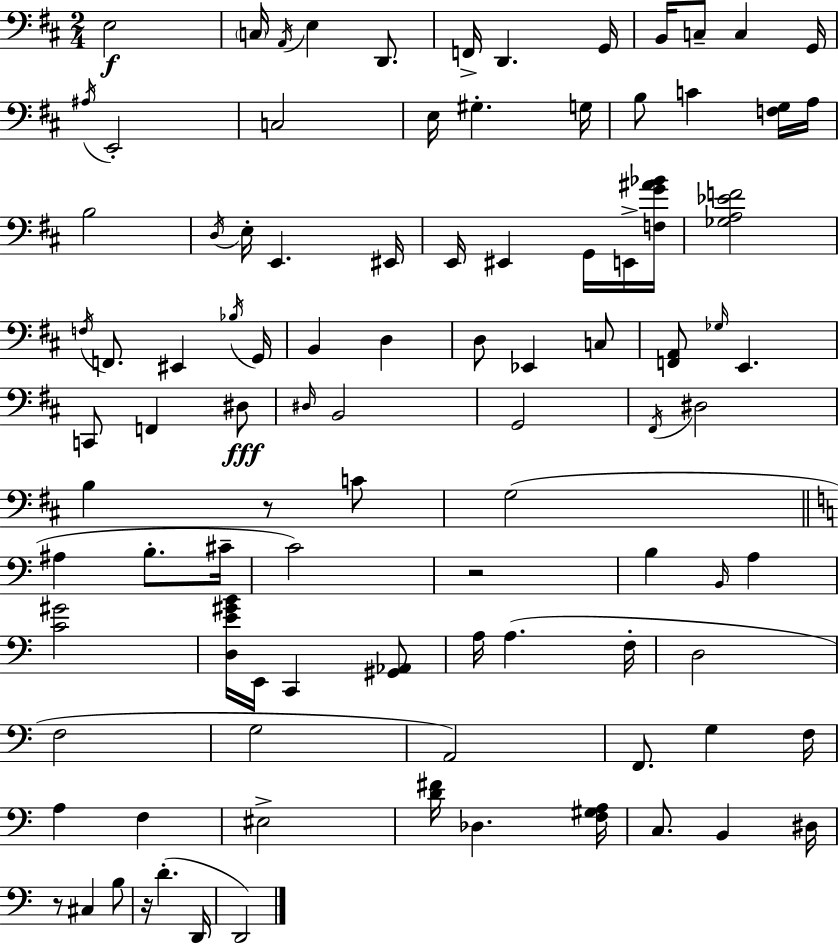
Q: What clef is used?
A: bass